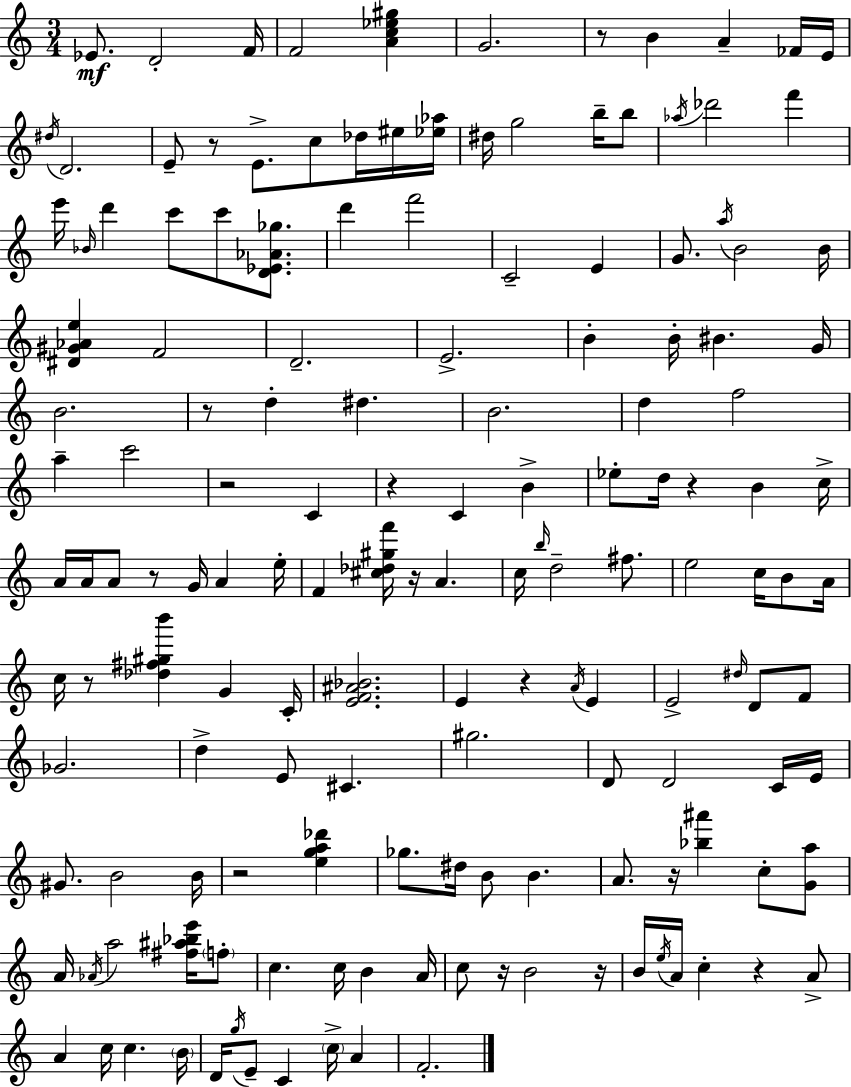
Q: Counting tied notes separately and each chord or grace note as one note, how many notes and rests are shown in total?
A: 154